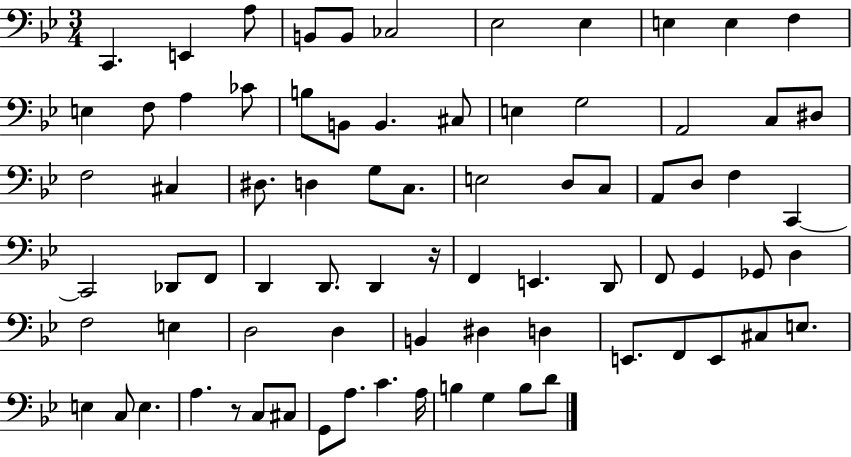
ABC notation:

X:1
T:
M:3/4
L:1/8
K:Bb clef=bass
C,,3 =E,,2 A, | =B,, =B,, _C,4 | E,4 E,2 | =E,2 =E,2 F,2 |
=E,2 F, A,2 _C | =B, =B,, =B,,3 ^C, | =E,2 G,4 | A,,4 C, ^D, |
F,4 ^C,2 | ^D,3/2 =D,2 G, C,3/2 | =E,4 D, C, | A,, D, F,2 C,,2- |
C,,4 _D,, F,, | D,,2 D,,3/2 D,,2 z/2 | F,,2 =E,,3 D,, | F,, G,,2 _G,, D,2 |
F,4 =E,2 | D,4 D,2 | =B,,2 ^D,2 =D,2 | =E,,3/2 F,, =E,, ^C, =E,3/2 |
=E,2 C, =E,3 | A,3 z C, ^C, | G,, A,3/2 C3 A,/2 | =B,2 G,2 =B, D |]